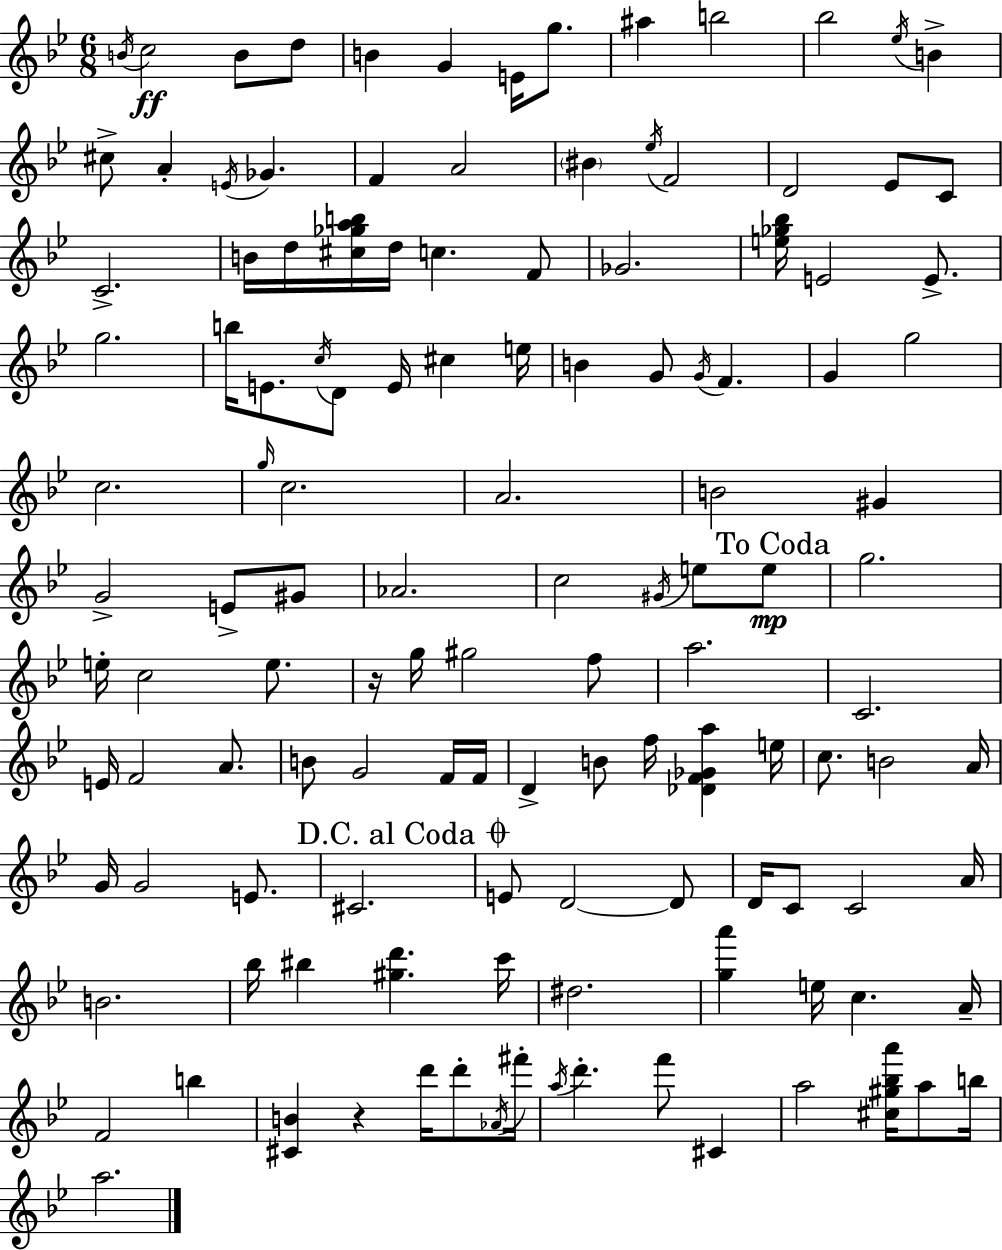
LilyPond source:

{
  \clef treble
  \numericTimeSignature
  \time 6/8
  \key g \minor
  \acciaccatura { b'16 }\ff c''2 b'8 d''8 | b'4 g'4 e'16 g''8. | ais''4 b''2 | bes''2 \acciaccatura { ees''16 } b'4-> | \break cis''8-> a'4-. \acciaccatura { e'16 } ges'4. | f'4 a'2 | \parenthesize bis'4 \acciaccatura { ees''16 } f'2 | d'2 ees'8 c'8 | \break c'2.-> | b'16 d''16 <cis'' ges'' a'' b''>16 d''16 c''4. f'8 | ges'2. | <e'' ges'' bes''>16 e'2 e'8.-> | \break g''2. | b''16 e'8. \acciaccatura { c''16 } d'8 e'16 cis''4 e''16 | b'4 g'8 \acciaccatura { g'16 } f'4. | g'4 g''2 | \break c''2. | \grace { g''16 } c''2. | a'2. | b'2 gis'4 | \break g'2-> e'8-> gis'8 | aes'2. | c''2 \acciaccatura { gis'16 } e''8 e''8\mp | \once \override Score.RehearsalMark.break-visibility = #begin-of-line-invisible \once \override Score.RehearsalMark.self-alignment-X = #RIGHT \mark "To Coda" g''2. | \break e''16-. c''2 e''8. | r16 g''16 gis''2 f''8 | a''2. | c'2. | \break e'16 f'2 a'8. | b'8 g'2 f'16 f'16 | d'4-> b'8 f''16 <des' f' ges' a''>4 e''16 | c''8. b'2 a'16 | \break g'16 g'2 e'8. | cis'2. | \once \override Score.RehearsalMark.break-visibility = #begin-of-line-invisible \once \override Score.RehearsalMark.self-alignment-X = #RIGHT \mark "D.C. al Coda" <>^\markup { \musicglyph "scripts.coda" } e'8 d'2~ d'8 | d'16 c'8 c'2 a'16 | \break b'2. | bes''16 bis''4 <gis'' d'''>4. c'''16 | dis''2. | <g'' a'''>4 e''16 c''4. a'16-- | \break f'2 b''4 | <cis' b'>4 r4 d'''16 d'''8-. \acciaccatura { aes'16 } fis'''16-. | \acciaccatura { a''16 } d'''4.-. f'''8 cis'4 | a''2 <cis'' gis'' bes'' a'''>16 a''8 b''16 | \break a''2. | \bar "|."
}